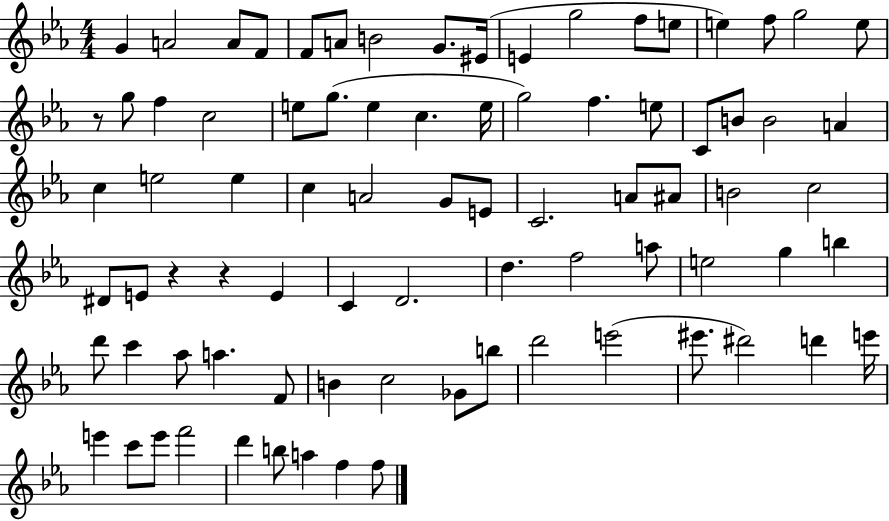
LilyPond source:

{
  \clef treble
  \numericTimeSignature
  \time 4/4
  \key ees \major
  g'4 a'2 a'8 f'8 | f'8 a'8 b'2 g'8. eis'16( | e'4 g''2 f''8 e''8 | e''4) f''8 g''2 e''8 | \break r8 g''8 f''4 c''2 | e''8 g''8.( e''4 c''4. e''16 | g''2) f''4. e''8 | c'8 b'8 b'2 a'4 | \break c''4 e''2 e''4 | c''4 a'2 g'8 e'8 | c'2. a'8 ais'8 | b'2 c''2 | \break dis'8 e'8 r4 r4 e'4 | c'4 d'2. | d''4. f''2 a''8 | e''2 g''4 b''4 | \break d'''8 c'''4 aes''8 a''4. f'8 | b'4 c''2 ges'8 b''8 | d'''2 e'''2( | eis'''8. dis'''2) d'''4 e'''16 | \break e'''4 c'''8 e'''8 f'''2 | d'''4 b''8 a''4 f''4 f''8 | \bar "|."
}